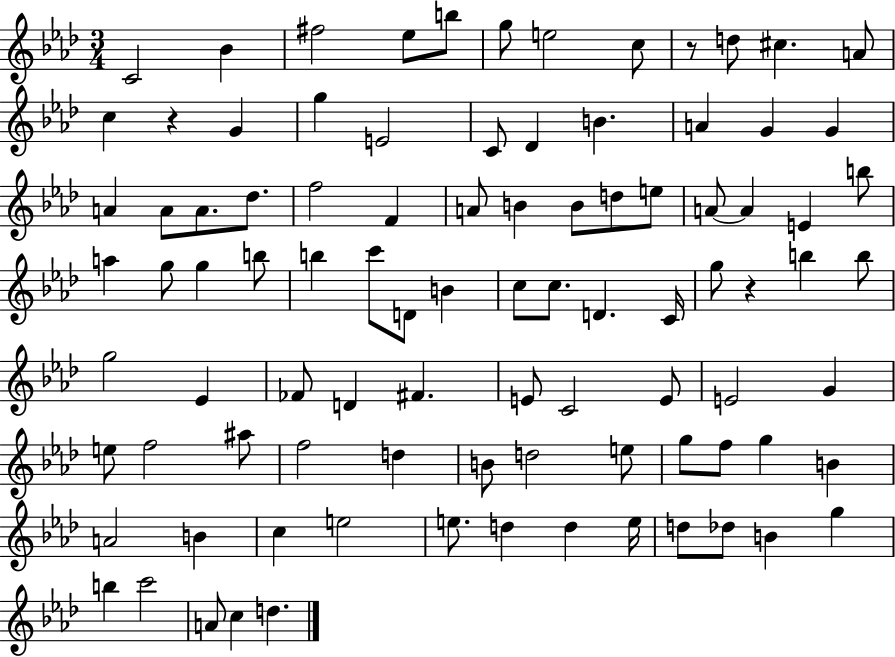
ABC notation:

X:1
T:
M:3/4
L:1/8
K:Ab
C4 B2 | ^f4 e =b | g =e4 c | z =d ^c3 =A |
c2 z2 G2 | g2 =E4 | C D2 =B3 | =A2 G2 G2 |
=A2 =A =A3/2 d3/2 | f4 F2 | =A =B2 =B =d =e | =A- =A2 =E2 =b |
=a2 g g2 =b | =b2 c' =D =B2 | c c3/2 =D3 C/2 | g z2 =b2 =b |
g4 E2 | _F =D2 ^F3 | =E C4 =E | =E4 G2 |
=e f4 ^a | f4 =d2 | =B =d4 =e | g f g2 =B2 |
=A4 =B2 | c2 =e4 | =e3/2 =d2 =d2 =e/2 | =d _d =B2 g2 |
=b2 c'4 | =A c2 =d3 |]